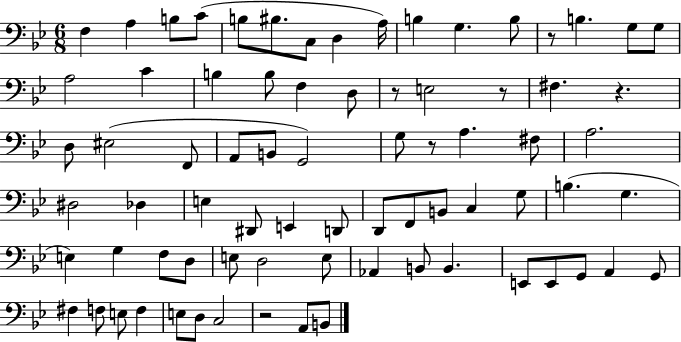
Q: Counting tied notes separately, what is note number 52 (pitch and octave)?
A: D3